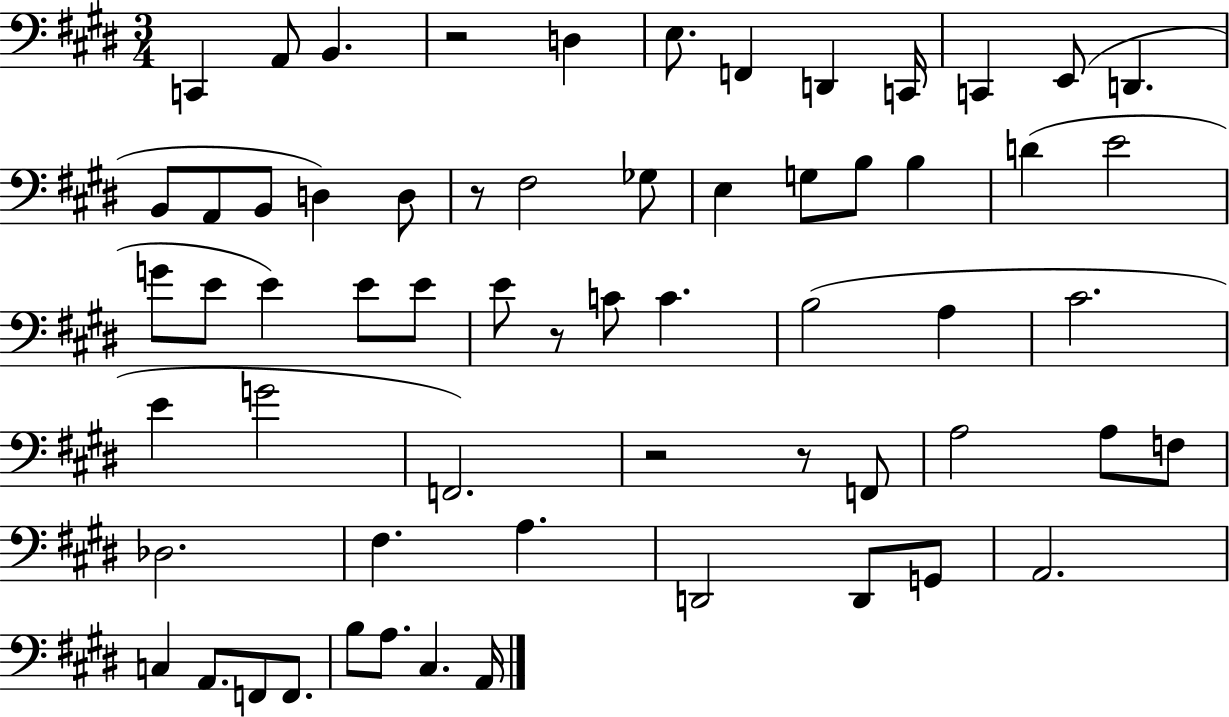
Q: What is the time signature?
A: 3/4